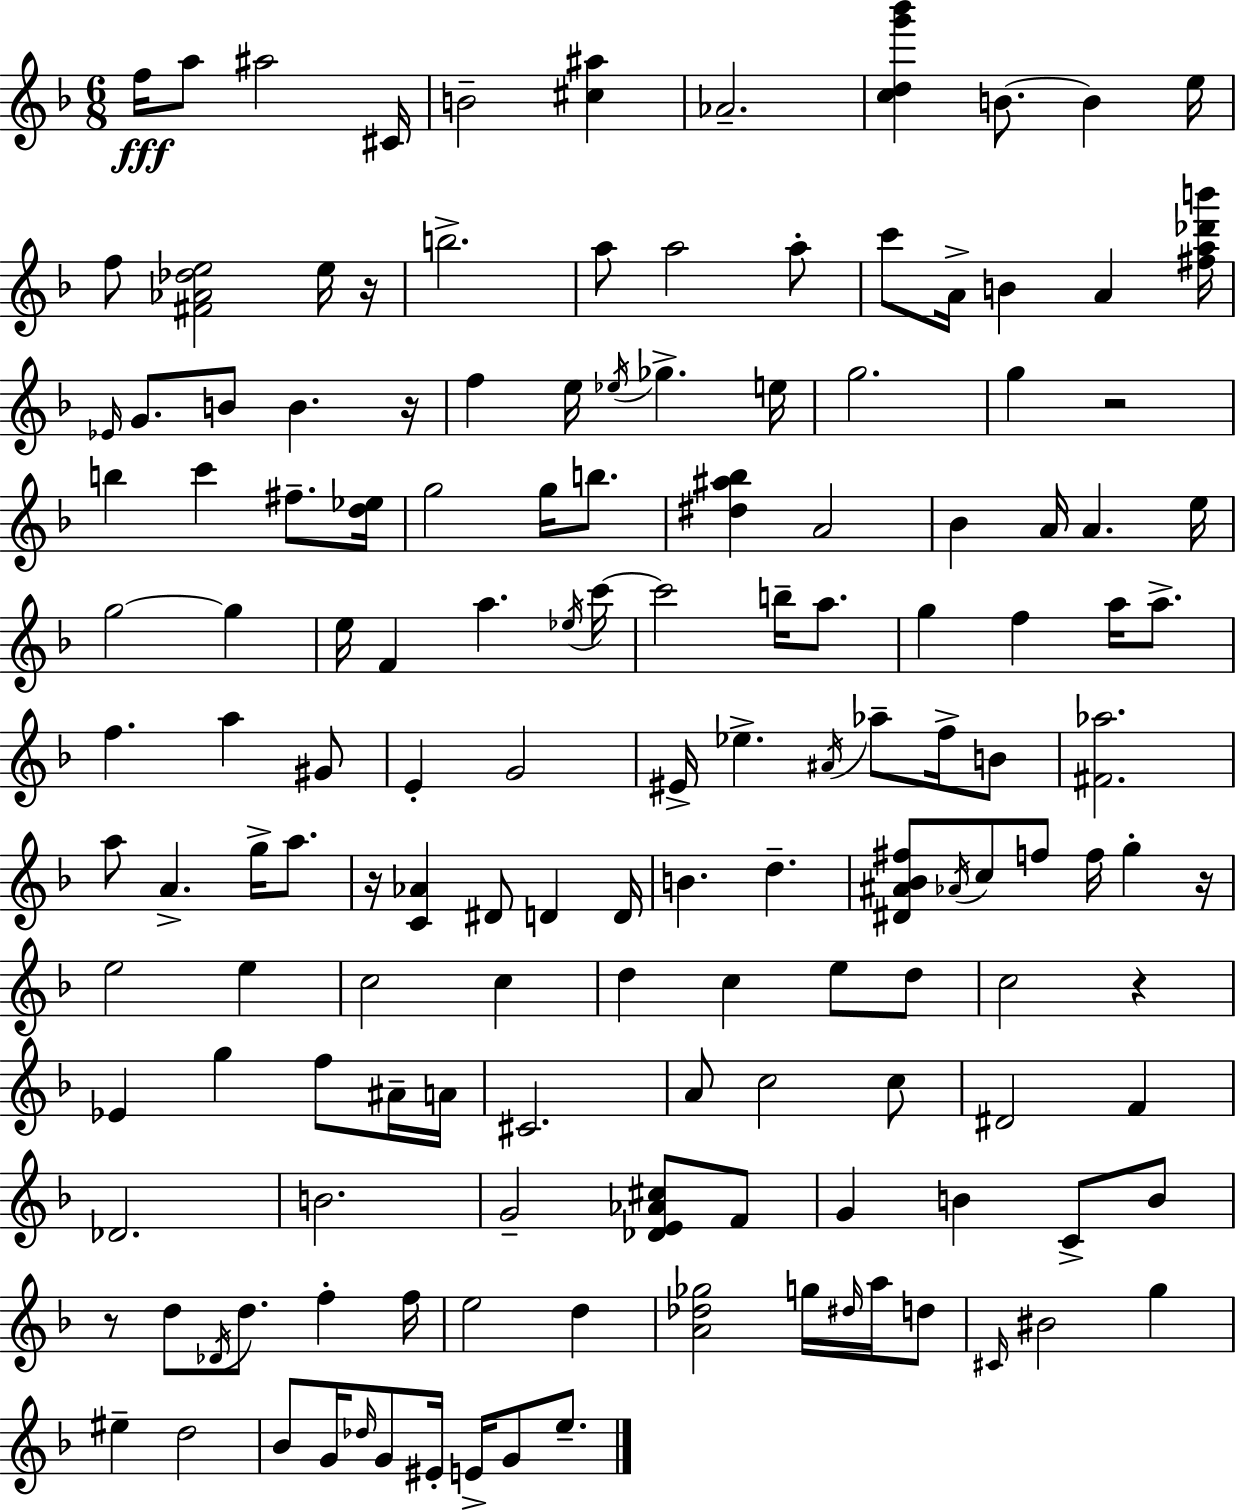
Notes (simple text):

F5/s A5/e A#5/h C#4/s B4/h [C#5,A#5]/q Ab4/h. [C5,D5,G6,Bb6]/q B4/e. B4/q E5/s F5/e [F#4,Ab4,Db5,E5]/h E5/s R/s B5/h. A5/e A5/h A5/e C6/e A4/s B4/q A4/q [F#5,A5,Db6,B6]/s {Eb4/s} G4/e. B4/e B4/q. R/s F5/q E5/s {Eb5/s} Gb5/q. E5/s G5/h. G5/q R/h B5/q C6/q F#5/e. [D5,Eb5]/s G5/h G5/s B5/e. [D#5,A#5,Bb5]/q A4/h Bb4/q A4/s A4/q. E5/s G5/h G5/q E5/s F4/q A5/q. {Eb5/s} C6/s C6/h B5/s A5/e. G5/q F5/q A5/s A5/e. F5/q. A5/q G#4/e E4/q G4/h E#4/s Eb5/q. {A#4/s} Ab5/e F5/s B4/e [F#4,Ab5]/h. A5/e A4/q. G5/s A5/e. R/s [C4,Ab4]/q D#4/e D4/q D4/s B4/q. D5/q. [D#4,A#4,Bb4,F#5]/e {Ab4/s} C5/e F5/e F5/s G5/q R/s E5/h E5/q C5/h C5/q D5/q C5/q E5/e D5/e C5/h R/q Eb4/q G5/q F5/e A#4/s A4/s C#4/h. A4/e C5/h C5/e D#4/h F4/q Db4/h. B4/h. G4/h [Db4,E4,Ab4,C#5]/e F4/e G4/q B4/q C4/e B4/e R/e D5/e {Db4/s} D5/e. F5/q F5/s E5/h D5/q [A4,Db5,Gb5]/h G5/s {D#5/s} A5/s D5/e {C#4/s} B#4/h G5/q E#5/q D5/h Bb4/e G4/s {Db5/s} G4/e E#4/s E4/s G4/e E5/e.